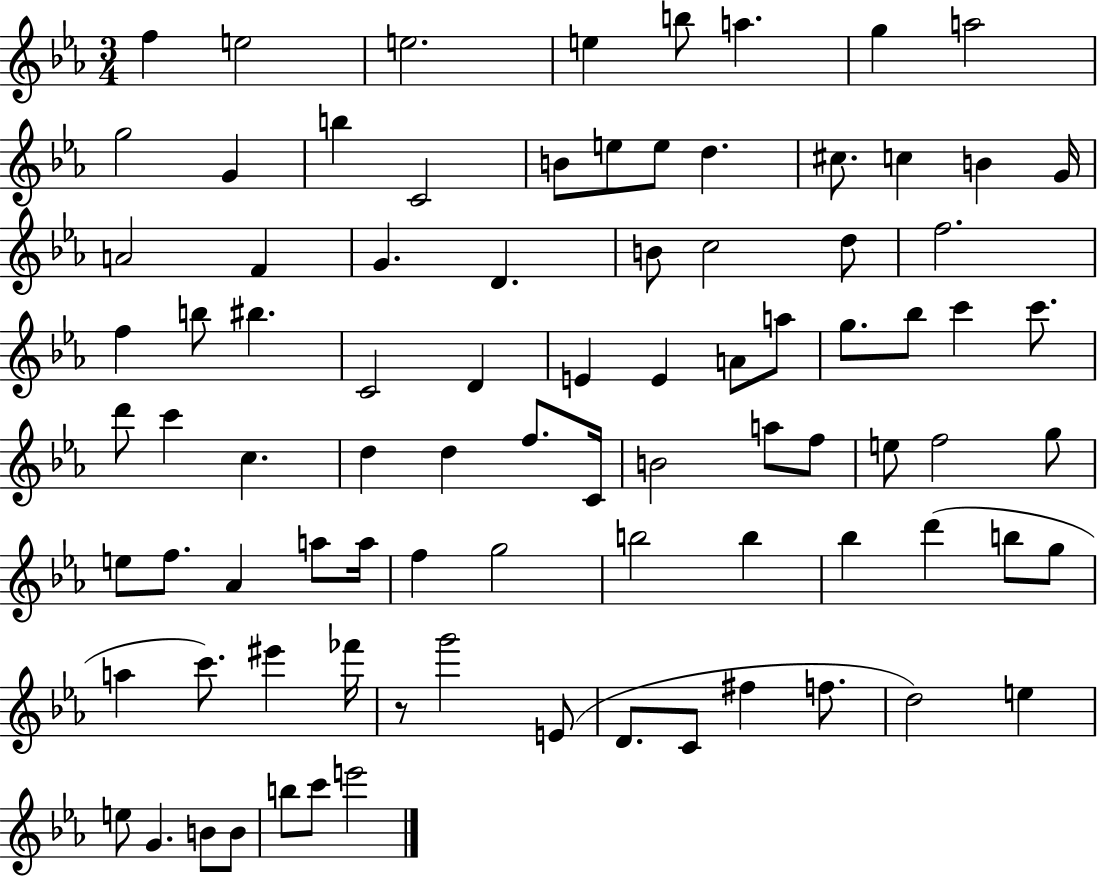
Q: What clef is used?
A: treble